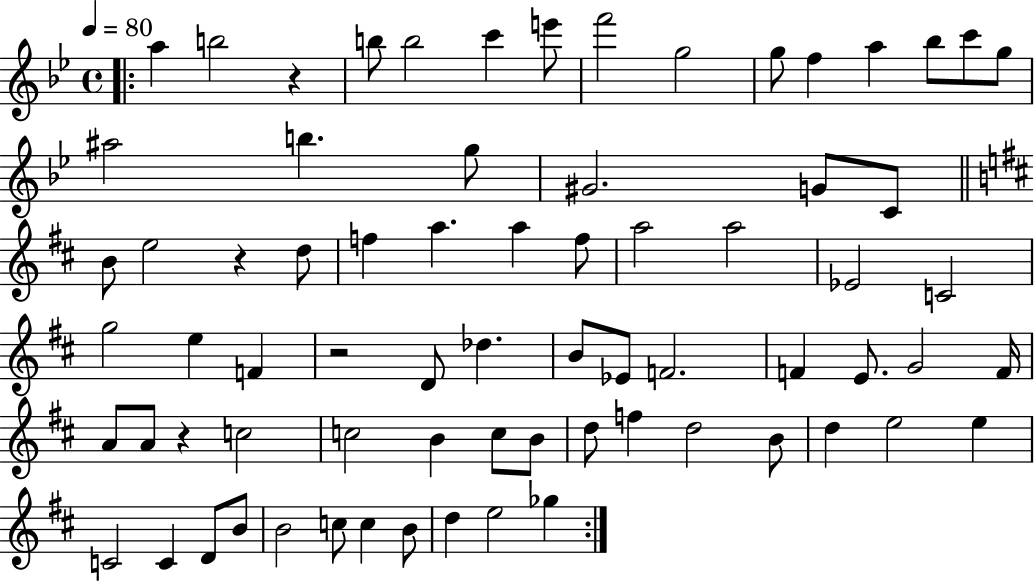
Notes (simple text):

A5/q B5/h R/q B5/e B5/h C6/q E6/e F6/h G5/h G5/e F5/q A5/q Bb5/e C6/e G5/e A#5/h B5/q. G5/e G#4/h. G4/e C4/e B4/e E5/h R/q D5/e F5/q A5/q. A5/q F5/e A5/h A5/h Eb4/h C4/h G5/h E5/q F4/q R/h D4/e Db5/q. B4/e Eb4/e F4/h. F4/q E4/e. G4/h F4/s A4/e A4/e R/q C5/h C5/h B4/q C5/e B4/e D5/e F5/q D5/h B4/e D5/q E5/h E5/q C4/h C4/q D4/e B4/e B4/h C5/e C5/q B4/e D5/q E5/h Gb5/q